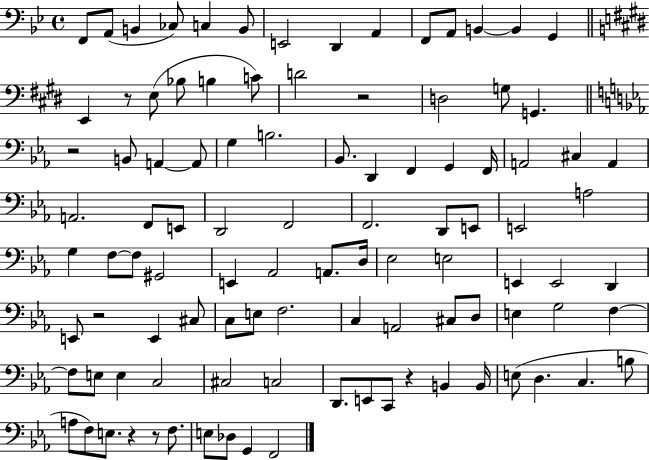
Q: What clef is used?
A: bass